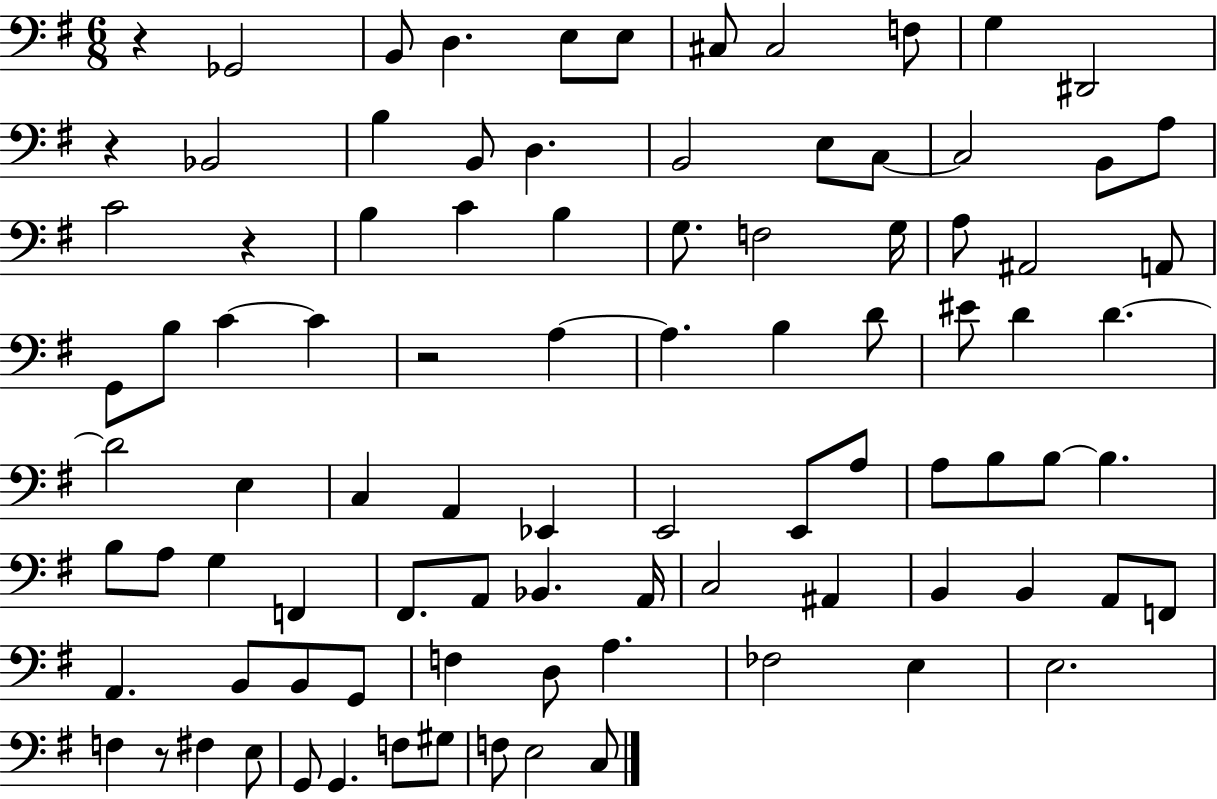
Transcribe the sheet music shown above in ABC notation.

X:1
T:
M:6/8
L:1/8
K:G clef=bass
z2 _G,,4 | B,, D,3 E, E, | ^C, ^C,4 =F, | G,2 ^D,,4 |
z2 _B,,4 | B,2 B,, D,3 | B,,4 E, C,- | C,4 B,, A, |
C4 z2 | B,2 C2 B,2 | G,3/2 =F,4 G,/2 | A, ^A,,4 =A,, |
G,, B, C2- C2 | z4 A,2- | A,3 B,2 D | ^E D2 D3- |
D4 E,2 | C,2 A,,2 _E,,2 | E,,4 E,, A, | A, B, B,- B,3 |
B, A, G,2 =F,,2 | F,,3/2 A,, _B,,3 A,,/2 | C,4 ^A,,2 | B,,2 B,,2 A,, =F,, |
A,,3 B,, B,, G,, | =F,2 D, A,3 | _F,4 E,2 | E,6 |
=F,2 z ^F,2 E, | G,, G,,3 =F, ^G, | =F, E,4 C, |]